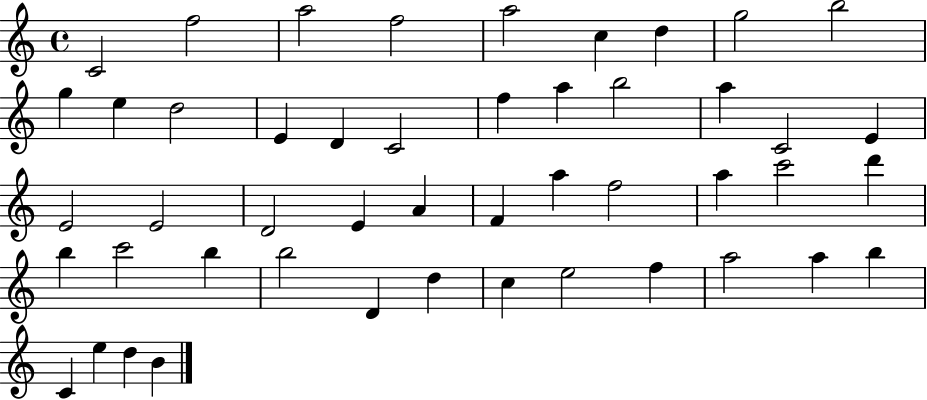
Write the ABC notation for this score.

X:1
T:
M:C
L:1/8
K:C
C4 f4 | a4 f4 | a4 c2 d2 | g4 b4 |
g2 e2 d4 | E2 D2 C4 | f2 a2 b4 | a2 C4 E2 |
E4 E4 | D4 E2 A2 | F2 a2 f4 | a2 c'4 d'2 |
b2 c'4 b2 | b4 D2 d2 | c2 e4 f2 | a4 a2 b2 |
C2 e2 d2 B2 |]